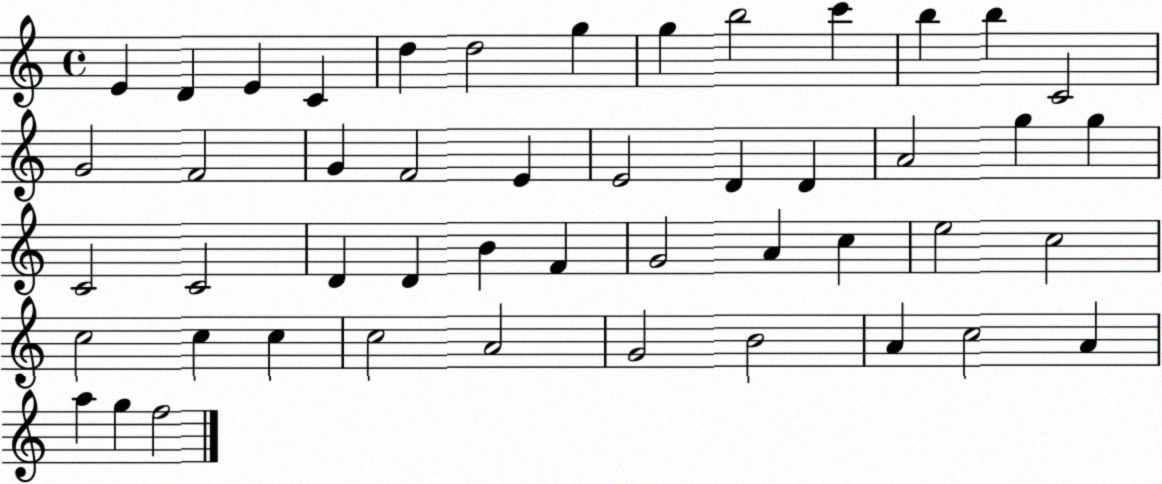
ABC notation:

X:1
T:
M:C
L:1/8
K:C
E2 D2 E2 C2 | d2 d4 g2 | g2 b4 c'2 | b2 b2 C4 |
G4 F4 | G2 F4 E2 | E4 D2 D2 | A4 g2 g2 |
C4 C4 | D2 D2 B2 F2 | G4 A2 c2 | e4 c4 |
c4 c2 c2 | c4 A4 | G4 B4 | A2 c4 A2 |
a2 g2 f4 |]